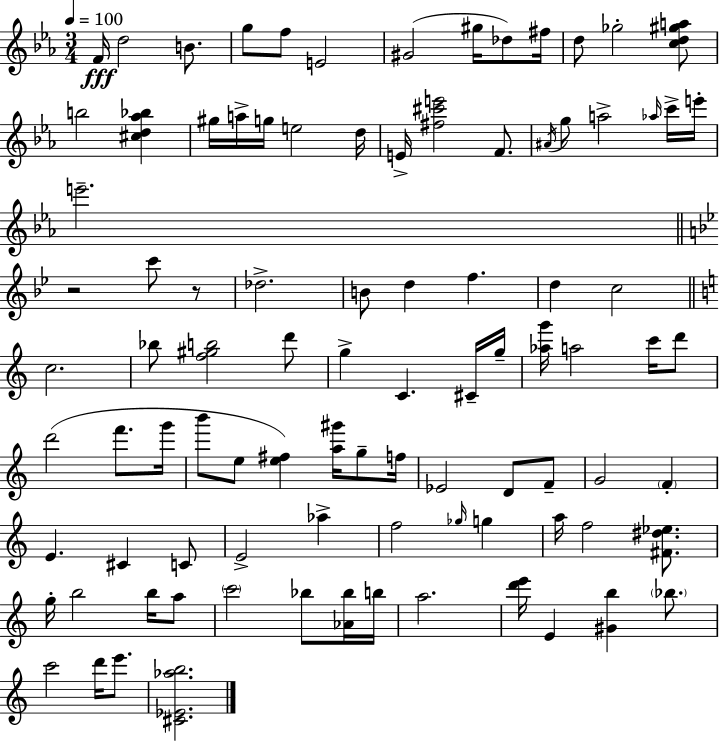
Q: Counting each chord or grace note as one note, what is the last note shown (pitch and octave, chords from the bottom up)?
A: [C#4,Eb4,Ab5,B5]